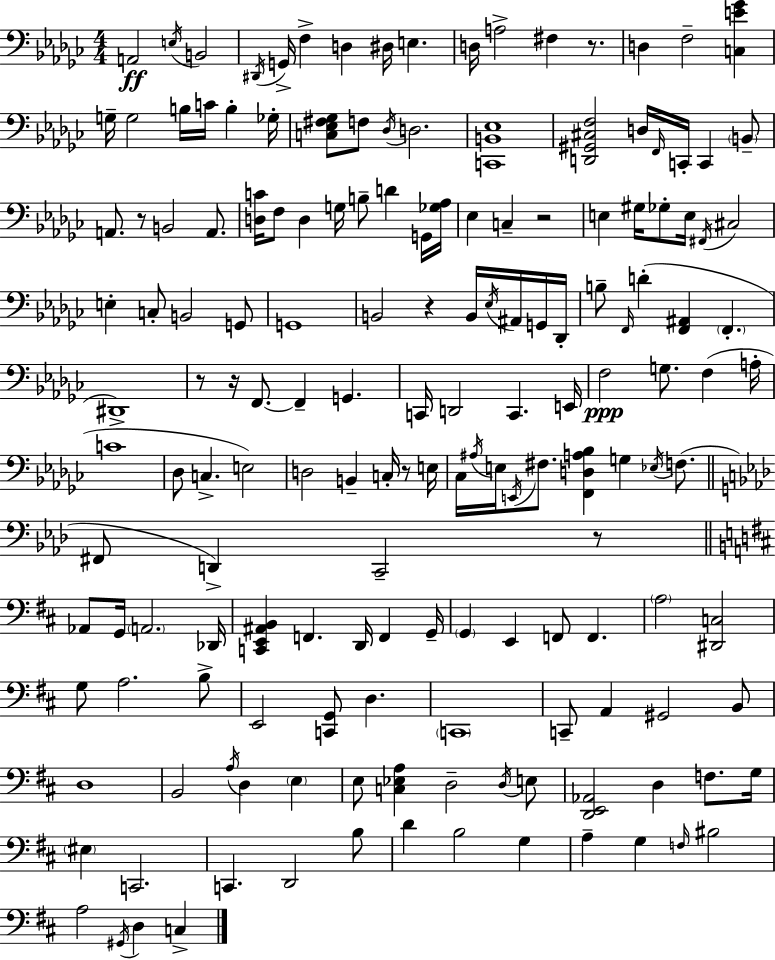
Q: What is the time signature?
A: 4/4